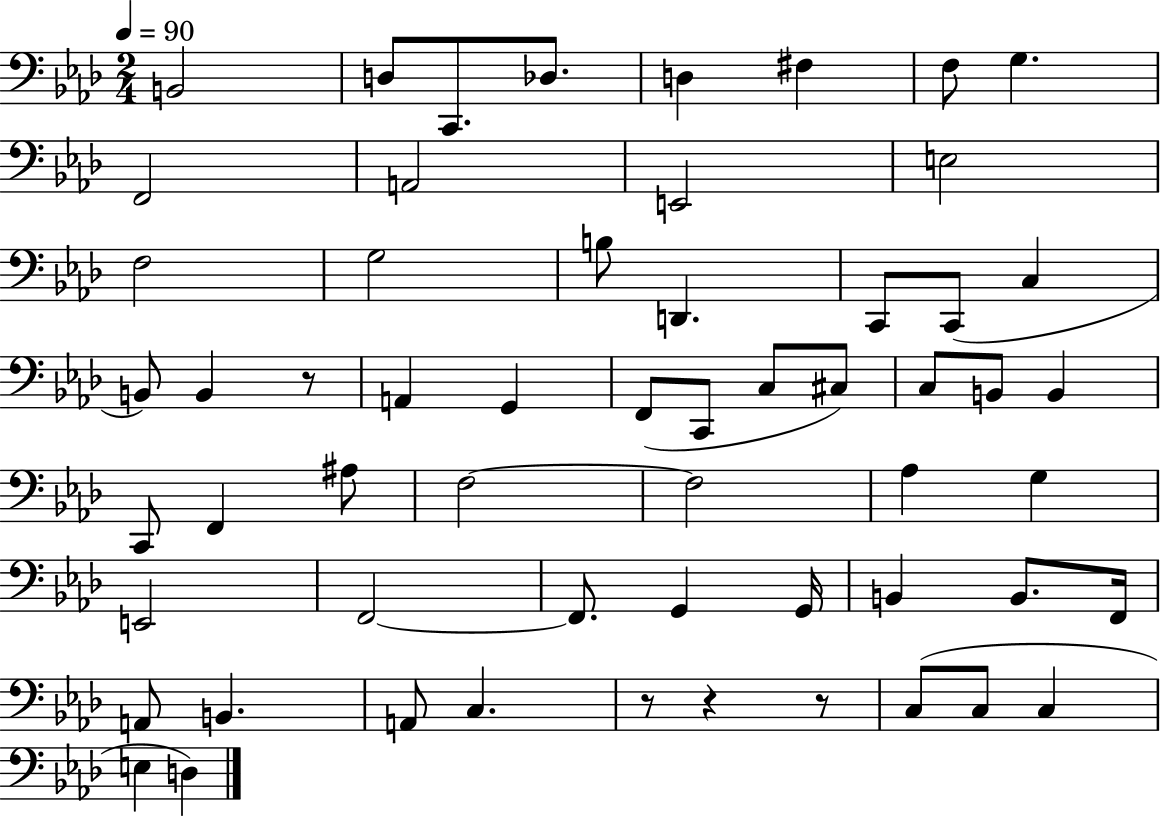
{
  \clef bass
  \numericTimeSignature
  \time 2/4
  \key aes \major
  \tempo 4 = 90
  b,2 | d8 c,8. des8. | d4 fis4 | f8 g4. | \break f,2 | a,2 | e,2 | e2 | \break f2 | g2 | b8 d,4. | c,8 c,8( c4 | \break b,8) b,4 r8 | a,4 g,4 | f,8( c,8 c8 cis8) | c8 b,8 b,4 | \break c,8 f,4 ais8 | f2~ | f2 | aes4 g4 | \break e,2 | f,2~ | f,8. g,4 g,16 | b,4 b,8. f,16 | \break a,8 b,4. | a,8 c4. | r8 r4 r8 | c8( c8 c4 | \break e4 d4) | \bar "|."
}